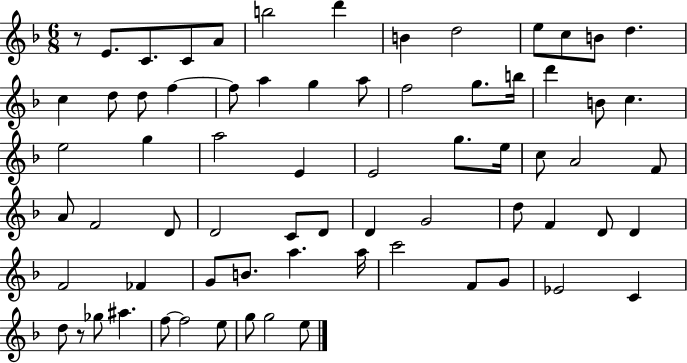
{
  \clef treble
  \numericTimeSignature
  \time 6/8
  \key f \major
  r8 e'8. c'8. c'8 a'8 | b''2 d'''4 | b'4 d''2 | e''8 c''8 b'8 d''4. | \break c''4 d''8 d''8 f''4~ | f''8 a''4 g''4 a''8 | f''2 g''8. b''16 | d'''4 b'8 c''4. | \break e''2 g''4 | a''2 e'4 | e'2 g''8. e''16 | c''8 a'2 f'8 | \break a'8 f'2 d'8 | d'2 c'8 d'8 | d'4 g'2 | d''8 f'4 d'8 d'4 | \break f'2 fes'4 | g'8 b'8. a''4. a''16 | c'''2 f'8 g'8 | ees'2 c'4 | \break d''8 r8 ges''8 ais''4. | f''8~ f''2 e''8 | g''8 g''2 e''8 | \bar "|."
}